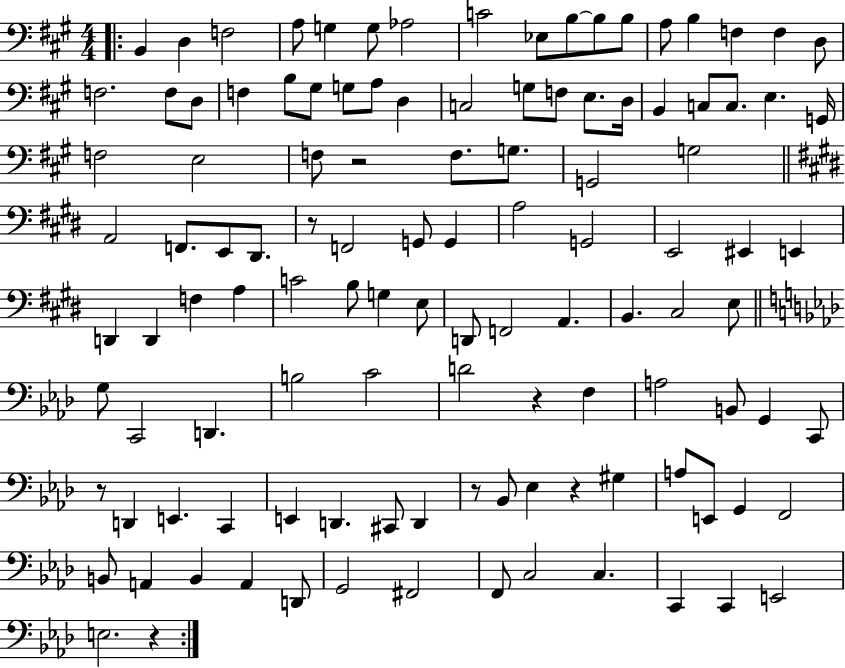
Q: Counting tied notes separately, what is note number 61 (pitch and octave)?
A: B3